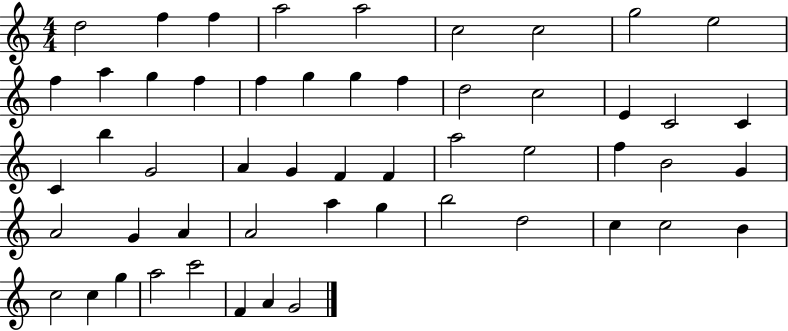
X:1
T:
M:4/4
L:1/8
K:C
d4 f2 f2 | a4 a4 | c4 c4 | g4 e4 |
f2 a2 g2 f2 | f2 g2 g2 f2 | d4 c4 | E2 C4 C2 |
C2 b2 G4 | A2 G2 F2 F2 | a4 e4 | f2 B4 G2 |
A4 G2 A2 | A4 a2 g2 | b4 d4 | c2 c4 B2 |
c4 c2 g2 | a4 c'4 | F2 A2 G4 |]